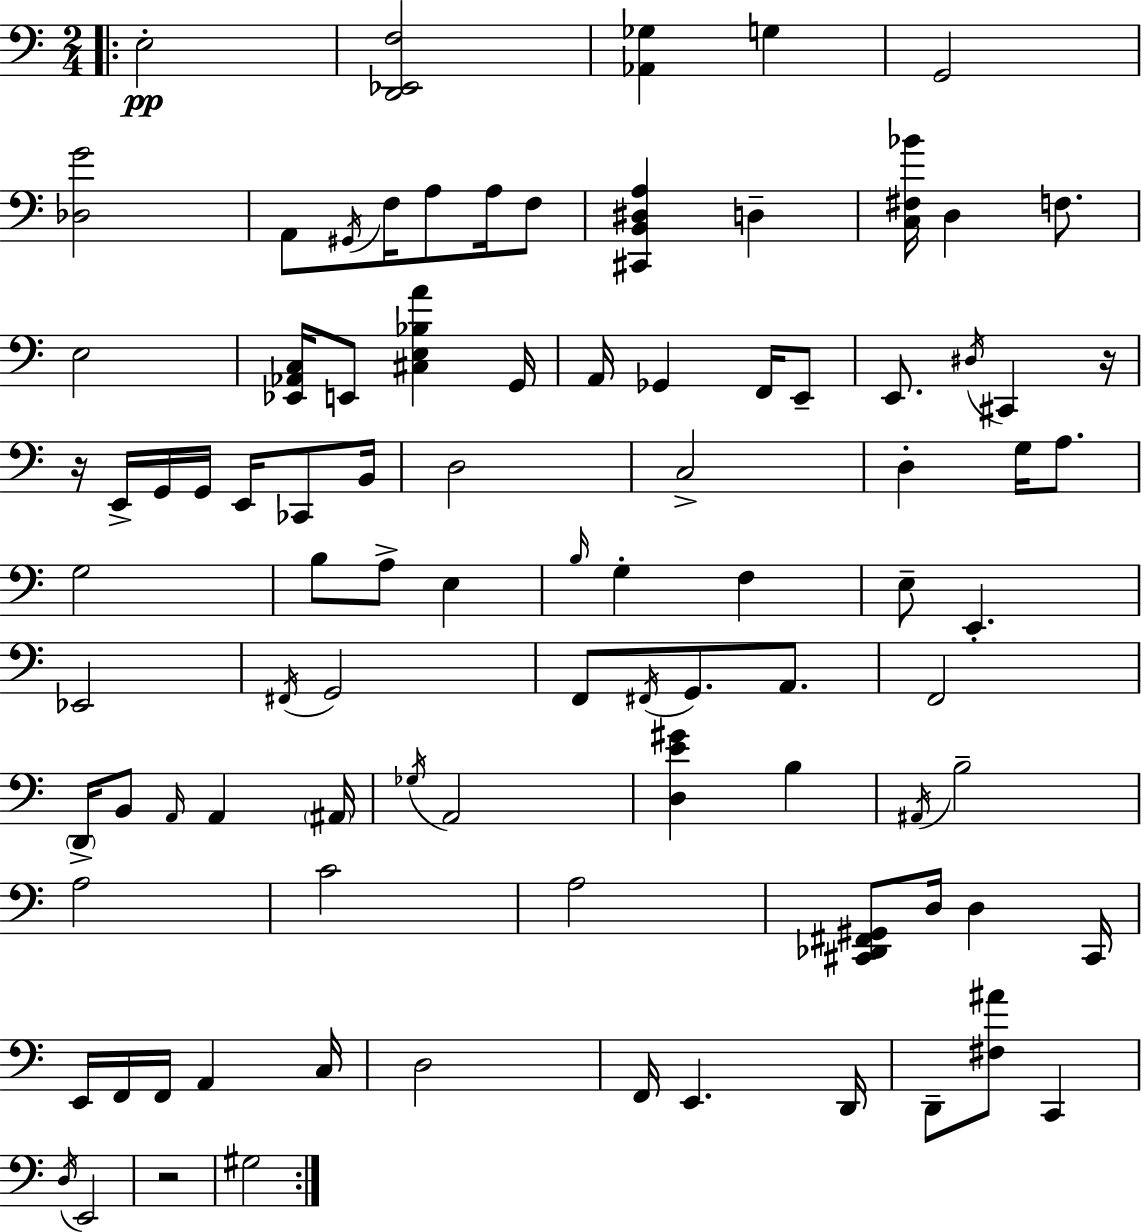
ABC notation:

X:1
T:
M:2/4
L:1/8
K:C clef=bass
|: !pp!.E,4 | [D,,_E,,F,]4 | [_A,,_G,]2 =G,2 | G,,4 |
[_D,G]4 | A,, {/^G,,/2} F,/2 A, A,/2 F, | [^C,,B,,^D,A,]2 !tenuto!=D,2 | [C,^F,_B]/2 D,2 =F,3/2 |
E,4 | [_E,,_A,,C,]/2 =E,, [^C,=E,_B,=A]2 G,,/2 | A,,/2 _G,,2 F,,/2 !tenuto!E,, | E,,3/2 {/^D,/2} ^C,,2 z/2 |
z/2 !accent!E,,/2 G,,/2 G,,/2 E,,/2 _C,, B,,/2 | D,4 | !accent!C,4 | .D,2 G,/2 A,3/2 |
G,4 | B, !accent!A, E,2 | {B,/2} .G,2 F,2 | !tenuto!E, .E,,3 |
_E,,4 | {/^F,,/2} G,,4 | F,, {/^F,,/2} G,,3/2 A,,3/2 | F,,4 |
!accent!D,,/2 B,, {A,,/2} A,,2 ^A,,/2 | {/_G,/2} A,,4 | [D,E^G]2 B,2 | {/^A,,/2} !tenuto!B,4 |
A,4 | C4 | A,4 | [^C,,_D,,^F,,^G,,] =D,/2 =D,2 ^C,,/2 |
E,,/2 F,,/2 F,,/2 A,,2 C,/2 | D,4 | F,,/2 E,,3 D,,/2 | !tenuto!D,, [^F,^A] C,,2 |
{/D,/2} E,,4 | z4 | ^G,4 :|